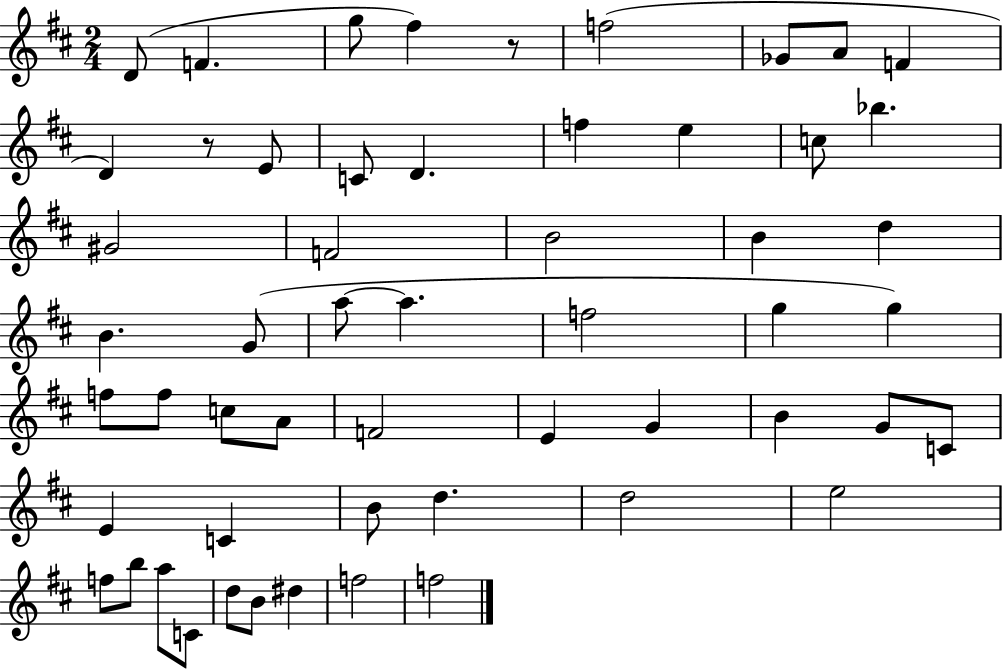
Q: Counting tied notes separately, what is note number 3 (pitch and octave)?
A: G5